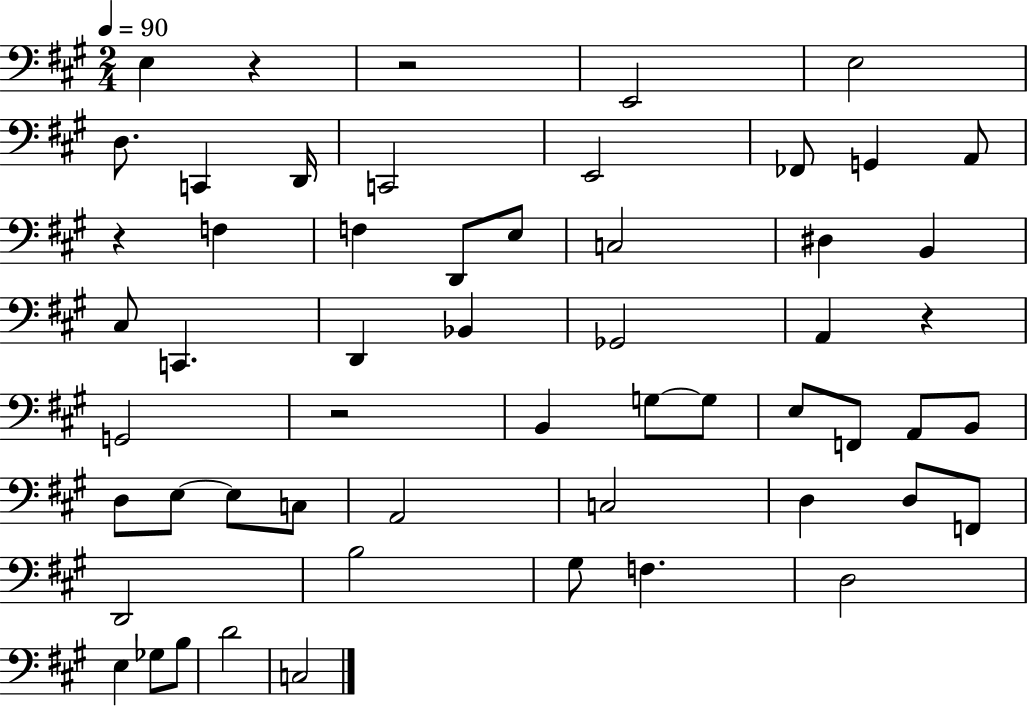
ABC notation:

X:1
T:
M:2/4
L:1/8
Q:1/4=90
K:A clef=bass
E,2 z2 | z4 | E,,4 | E,4 |
D,3/2 =C,,2 D,,/2 | =C,,4 | E,,4 | _F,, =G,,2 A,, |
z2 =F,2 | =F,2 D,, E, | =C,4 | ^D,2 B,,2 |
C, =C,,3 | D,,2 _B,,2 | _G,,4 | A,,2 z2 |
=G,,4 | z4 | B,,2 =G,- =G, | E, =F,, A,, B,, |
D, E,- E, =C, | A,,4 | =C,4 | D,2 D, =F,, |
D,,4 | B,4 | G, =F,3 | D,4 |
E,2 _G, B, | D4 | =C,4 |]